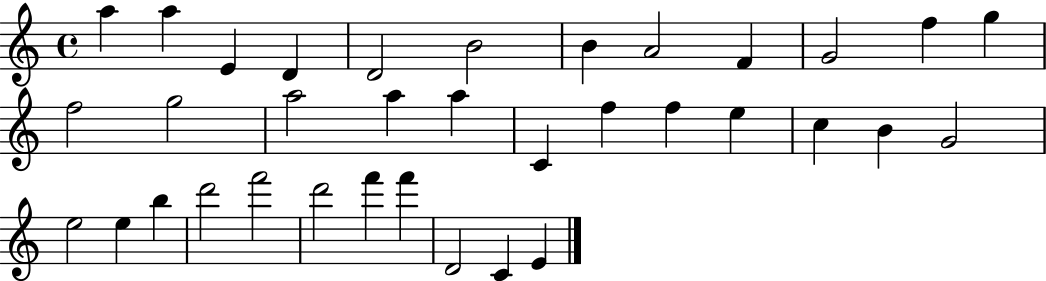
{
  \clef treble
  \time 4/4
  \defaultTimeSignature
  \key c \major
  a''4 a''4 e'4 d'4 | d'2 b'2 | b'4 a'2 f'4 | g'2 f''4 g''4 | \break f''2 g''2 | a''2 a''4 a''4 | c'4 f''4 f''4 e''4 | c''4 b'4 g'2 | \break e''2 e''4 b''4 | d'''2 f'''2 | d'''2 f'''4 f'''4 | d'2 c'4 e'4 | \break \bar "|."
}